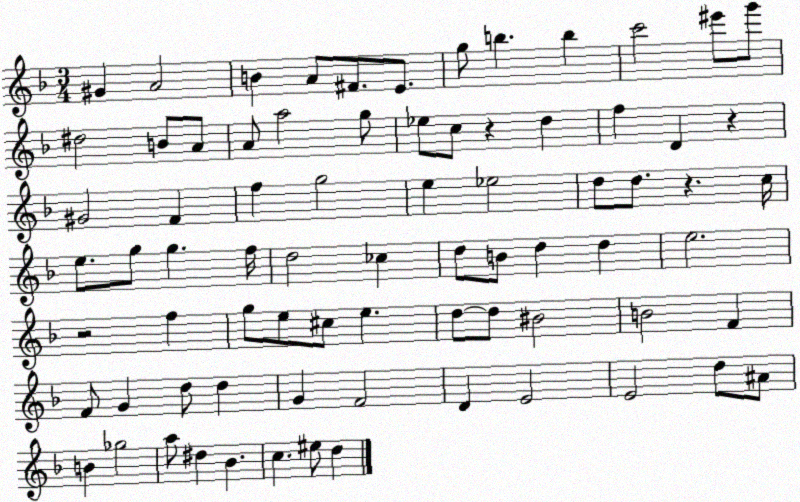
X:1
T:
M:3/4
L:1/8
K:F
^G2 A4 | =B2 A ^F3/2 E3/2 | g =b3 =b2 | c'4 ^e' g' |
^d4 =B A | A a4 g | _e c z2 d2 | f2 D2 z2 |
^G4 F2 | f2 g4 | e2 _e4 | d d3/2 z3 c/2 |
e3/2 g g3 f/2 | d4 _c2 | d =B d2 d2 | e6 |
z4 f2 | g e ^c e3 | d- d ^B4 | =B4 F2 |
F G2 d d2 | G2 F4 | D2 E4 | E4 d ^A |
=B2 _g4 | a ^d2 B3 | c3 ^e d2 |]